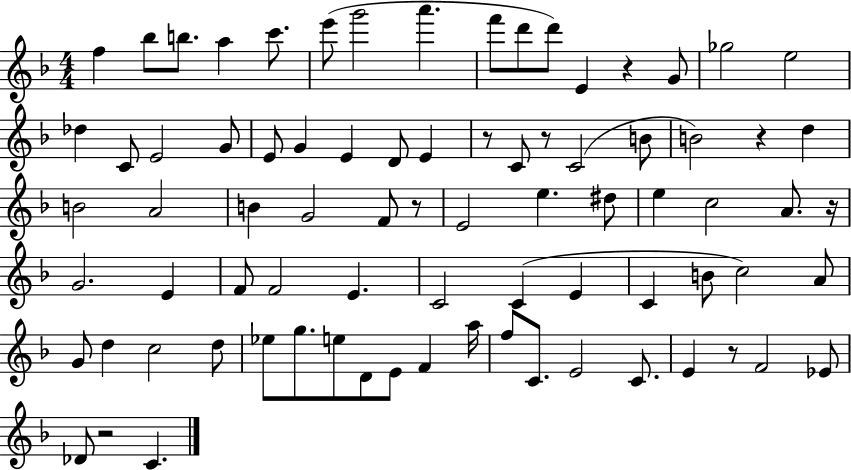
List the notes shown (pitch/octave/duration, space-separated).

F5/q Bb5/e B5/e. A5/q C6/e. E6/e G6/h A6/q. F6/e D6/e D6/e E4/q R/q G4/e Gb5/h E5/h Db5/q C4/e E4/h G4/e E4/e G4/q E4/q D4/e E4/q R/e C4/e R/e C4/h B4/e B4/h R/q D5/q B4/h A4/h B4/q G4/h F4/e R/e E4/h E5/q. D#5/e E5/q C5/h A4/e. R/s G4/h. E4/q F4/e F4/h E4/q. C4/h C4/q E4/q C4/q B4/e C5/h A4/e G4/e D5/q C5/h D5/e Eb5/e G5/e. E5/e D4/e E4/e F4/q A5/s F5/e C4/e. E4/h C4/e. E4/q R/e F4/h Eb4/e Db4/e R/h C4/q.